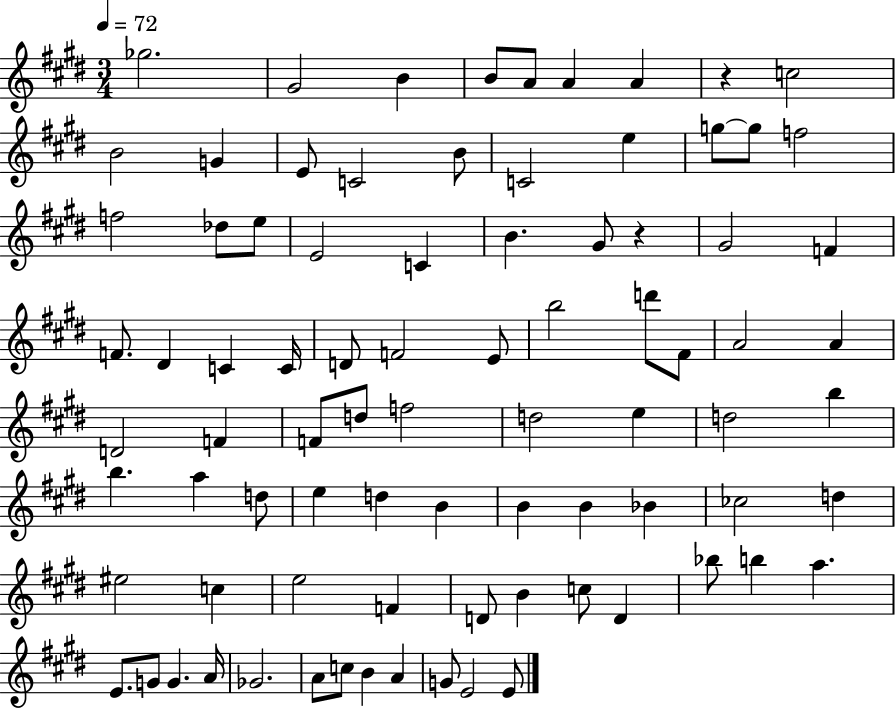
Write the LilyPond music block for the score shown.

{
  \clef treble
  \numericTimeSignature
  \time 3/4
  \key e \major
  \tempo 4 = 72
  ges''2. | gis'2 b'4 | b'8 a'8 a'4 a'4 | r4 c''2 | \break b'2 g'4 | e'8 c'2 b'8 | c'2 e''4 | g''8~ g''8 f''2 | \break f''2 des''8 e''8 | e'2 c'4 | b'4. gis'8 r4 | gis'2 f'4 | \break f'8. dis'4 c'4 c'16 | d'8 f'2 e'8 | b''2 d'''8 fis'8 | a'2 a'4 | \break d'2 f'4 | f'8 d''8 f''2 | d''2 e''4 | d''2 b''4 | \break b''4. a''4 d''8 | e''4 d''4 b'4 | b'4 b'4 bes'4 | ces''2 d''4 | \break eis''2 c''4 | e''2 f'4 | d'8 b'4 c''8 d'4 | bes''8 b''4 a''4. | \break e'8. g'8 g'4. a'16 | ges'2. | a'8 c''8 b'4 a'4 | g'8 e'2 e'8 | \break \bar "|."
}